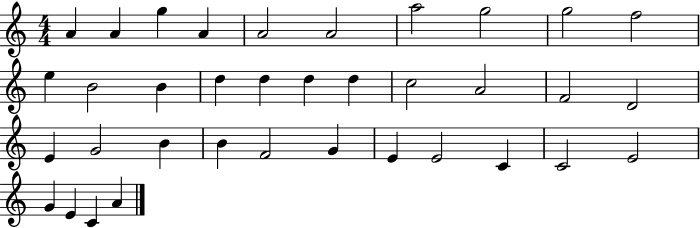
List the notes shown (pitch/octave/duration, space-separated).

A4/q A4/q G5/q A4/q A4/h A4/h A5/h G5/h G5/h F5/h E5/q B4/h B4/q D5/q D5/q D5/q D5/q C5/h A4/h F4/h D4/h E4/q G4/h B4/q B4/q F4/h G4/q E4/q E4/h C4/q C4/h E4/h G4/q E4/q C4/q A4/q